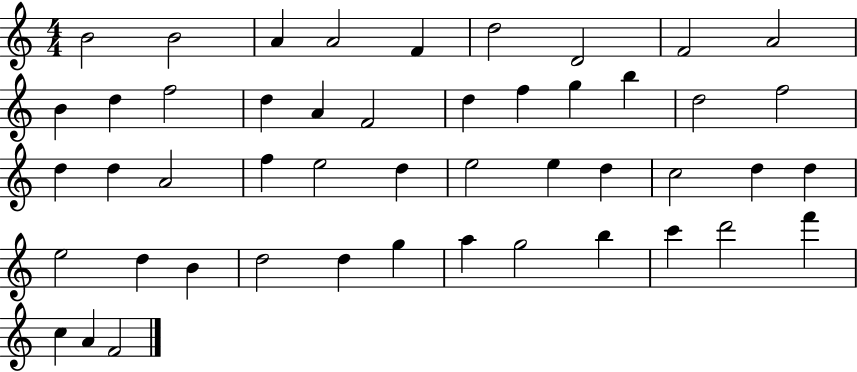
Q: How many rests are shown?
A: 0